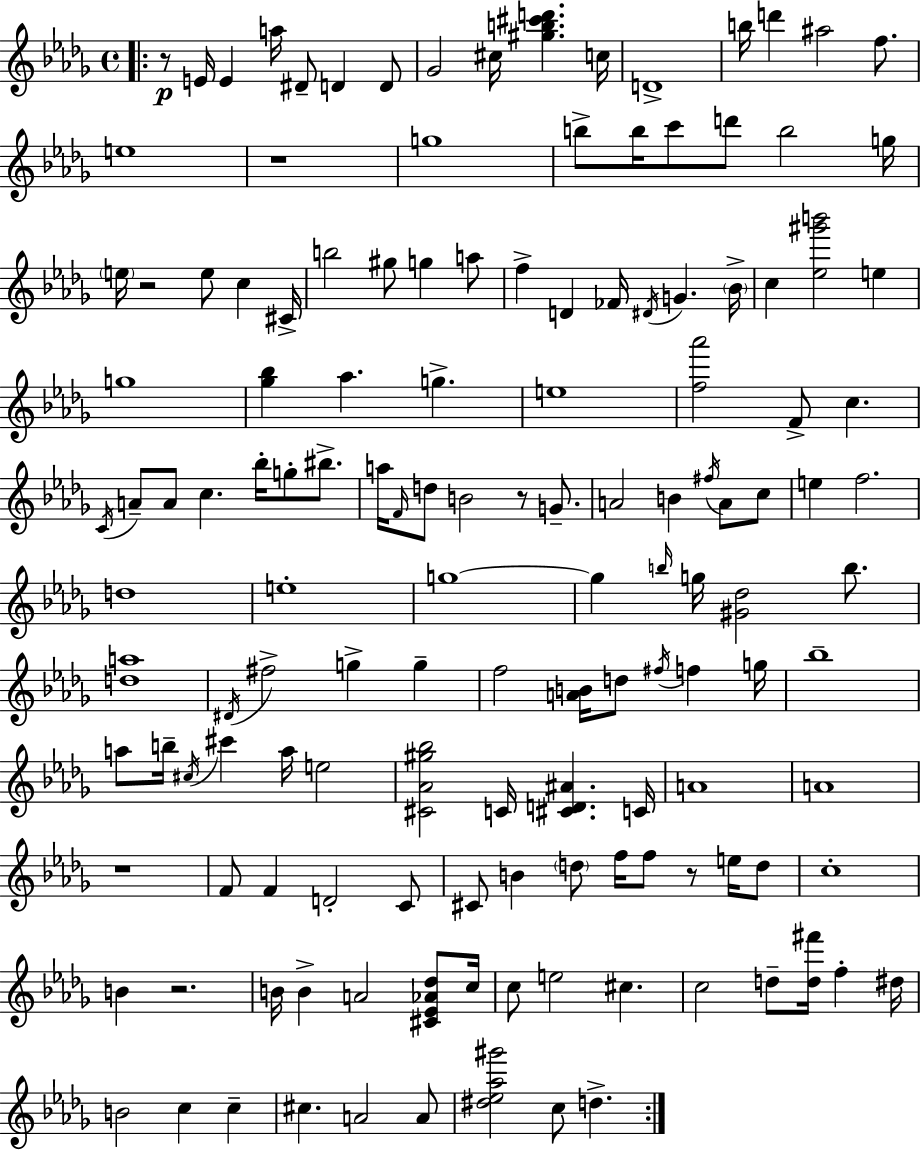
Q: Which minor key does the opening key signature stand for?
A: Bb minor